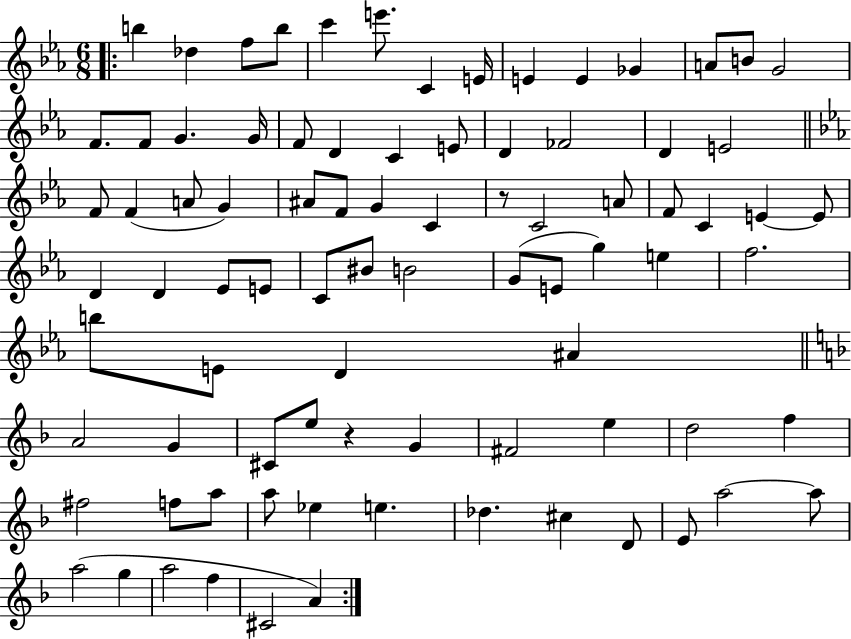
X:1
T:
M:6/8
L:1/8
K:Eb
|: =b2 _d2 f =b | c'2 =e'3/2 C2 =E/2 | =E2 =E2 _G2 | =A =B G4 |
F3/2 F G3 G/2 | F D2 C2 =E | D2 _F4 | D2 =E4 ||
K:Eb
F (F2 =A G2) | ^A F G2 C2 | z C4 =A | F C2 =E2- =E |
D2 D2 E =E | C ^B =B4 | (G =E g2) =e2 | f6 |
=b =E D2 ^A2 ||
K:Dm
A4 G2 | ^C e z2 G2 | ^F4 e2 | d4 f2 |
^f4 =f a | a _e2 =e3 | _d3 ^c2 =D | E a4- a |
(a4 g2 | a4 f2 | ^C4 A2) :|